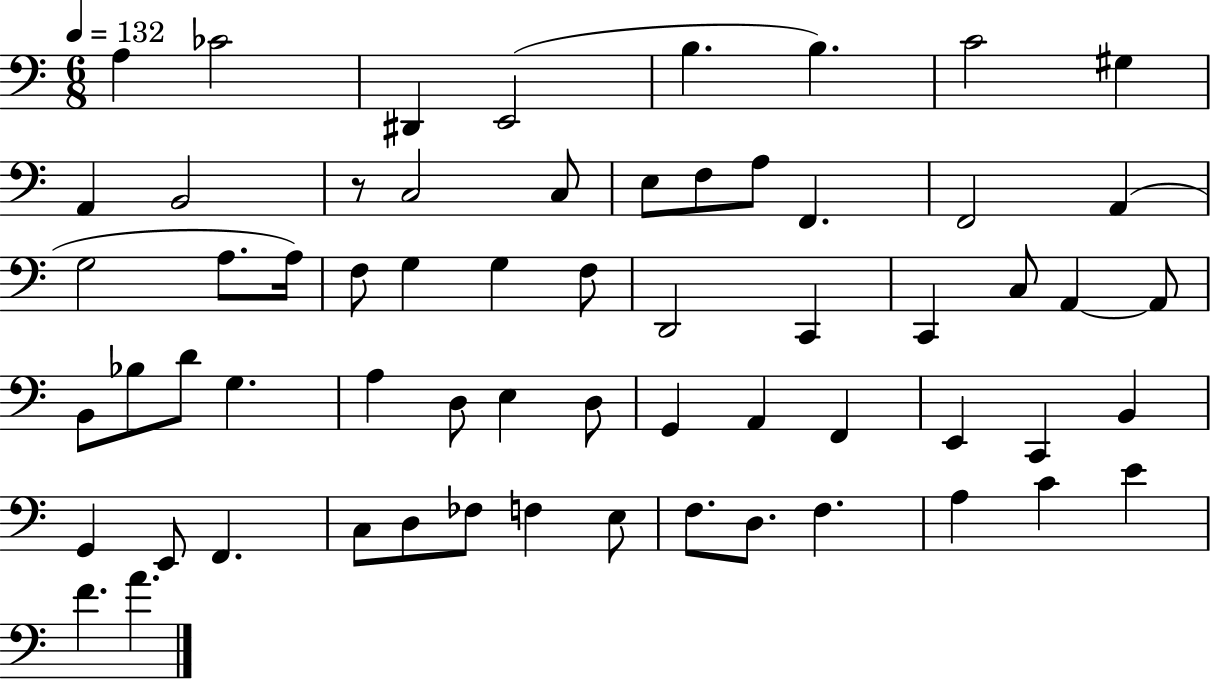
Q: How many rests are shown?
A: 1